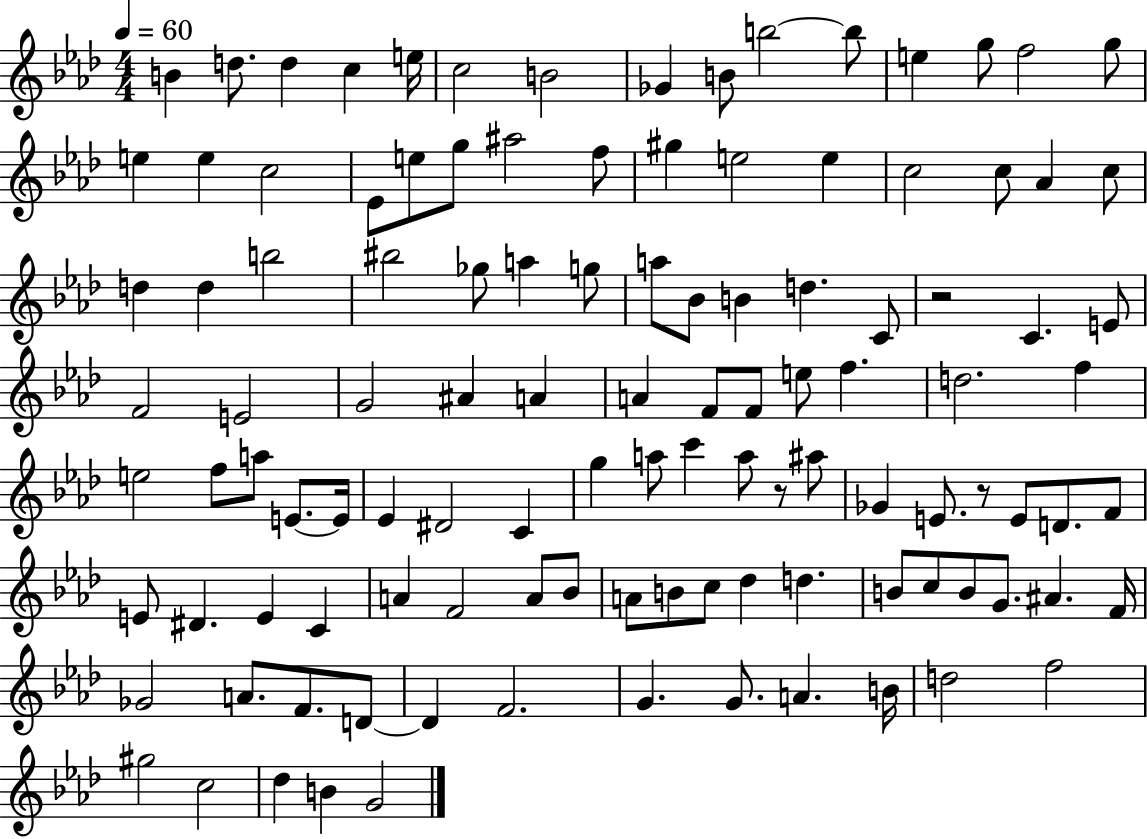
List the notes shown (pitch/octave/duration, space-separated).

B4/q D5/e. D5/q C5/q E5/s C5/h B4/h Gb4/q B4/e B5/h B5/e E5/q G5/e F5/h G5/e E5/q E5/q C5/h Eb4/e E5/e G5/e A#5/h F5/e G#5/q E5/h E5/q C5/h C5/e Ab4/q C5/e D5/q D5/q B5/h B#5/h Gb5/e A5/q G5/e A5/e Bb4/e B4/q D5/q. C4/e R/h C4/q. E4/e F4/h E4/h G4/h A#4/q A4/q A4/q F4/e F4/e E5/e F5/q. D5/h. F5/q E5/h F5/e A5/e E4/e. E4/s Eb4/q D#4/h C4/q G5/q A5/e C6/q A5/e R/e A#5/e Gb4/q E4/e. R/e E4/e D4/e. F4/e E4/e D#4/q. E4/q C4/q A4/q F4/h A4/e Bb4/e A4/e B4/e C5/e Db5/q D5/q. B4/e C5/e B4/e G4/e. A#4/q. F4/s Gb4/h A4/e. F4/e. D4/e D4/q F4/h. G4/q. G4/e. A4/q. B4/s D5/h F5/h G#5/h C5/h Db5/q B4/q G4/h